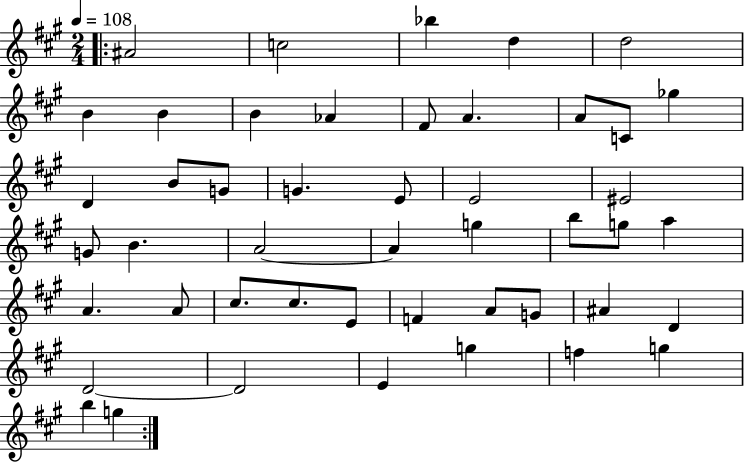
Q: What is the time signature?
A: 2/4